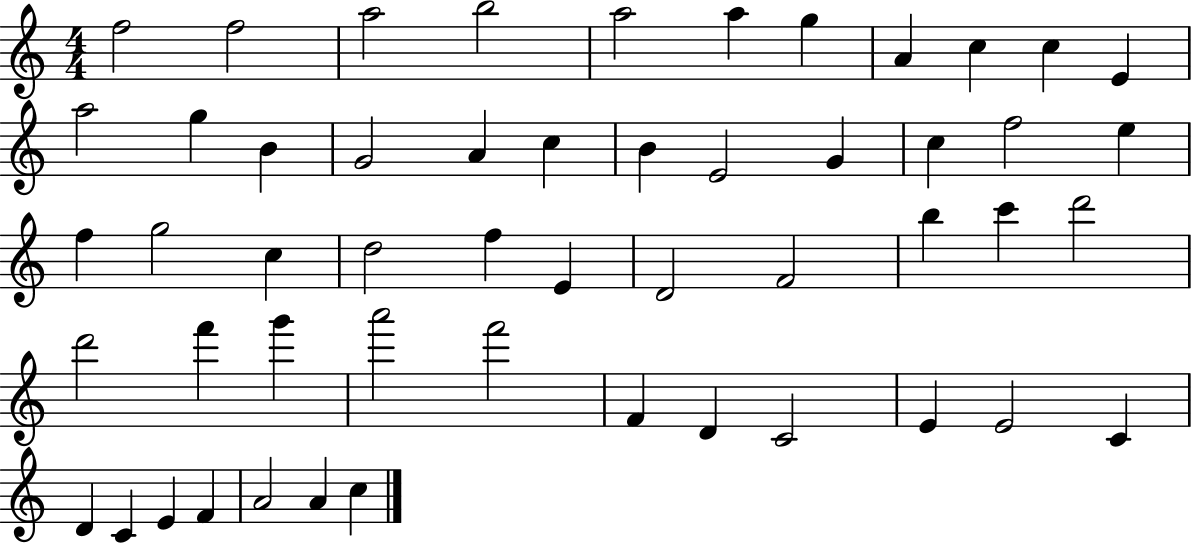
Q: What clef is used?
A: treble